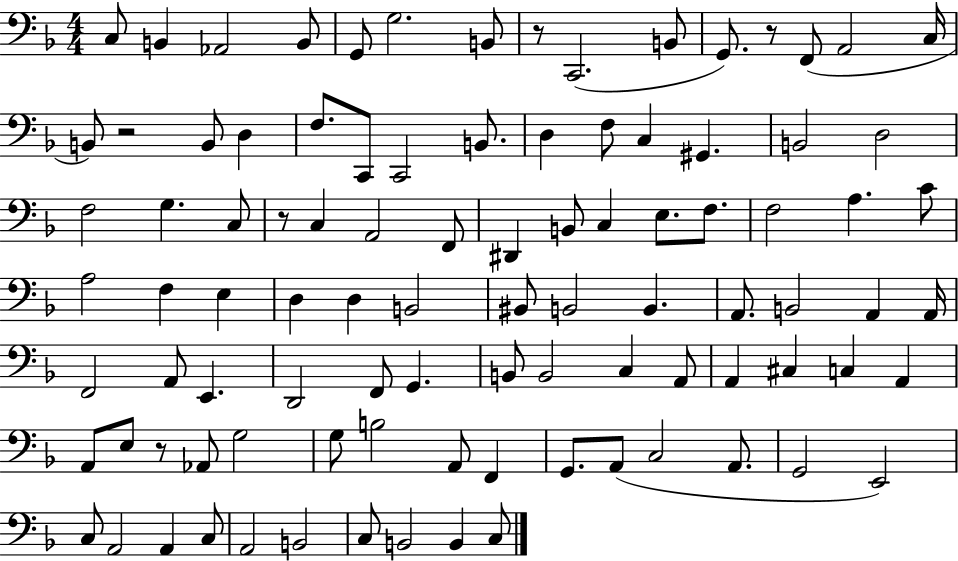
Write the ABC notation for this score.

X:1
T:
M:4/4
L:1/8
K:F clef=bass
C, =B,,2 _A,,4 =B,, | G,, G,6 =B,, | z (C,,6 =B,, | G,,3/2) z (F,, A,,4 C,/2 |
=B,,) z4 =B,, D,2 | F,3/2 C,, C,,4 =B,,3/2 | D,2 F, C,2 ^G,,3 | =B,,4 D,4 |
F,4 G,3 C, | z C,2 A,,4 F,, | ^D,,2 =B,, C,2 E,3/2 F,3/2 | F,4 A,3 C |
A,4 F,2 E,2 | D,2 D,2 =B,,4 | ^B,, =B,,4 =B,,3 | A,,3/2 =B,,4 A,,2 A,,/2 |
F,,4 A,, E,,3 | D,,4 F,, G,,3 | =B,, =B,,4 C,2 A,, | A,,2 ^C,2 =C,2 A,,2 |
A,, E, z _A,, G,4 | G, =B,4 A,, F,,2 | G,,3/2 (A,, C,4 A,,3/2 | G,,4 E,,4) |
C, A,,4 A,,2 C, | A,,4 =B,,4 | C, =B,,4 =B,,2 C, |]